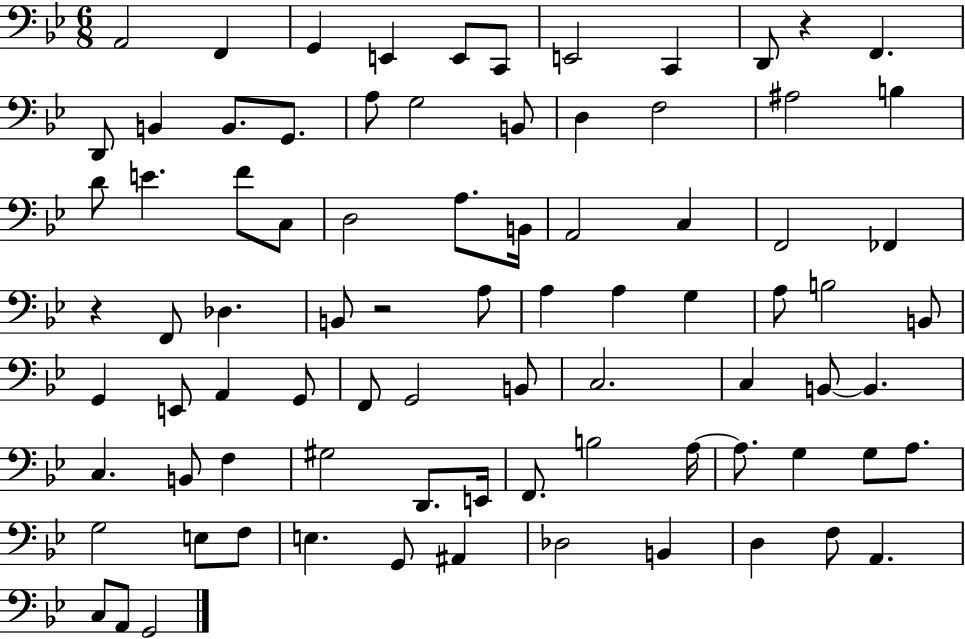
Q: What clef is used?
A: bass